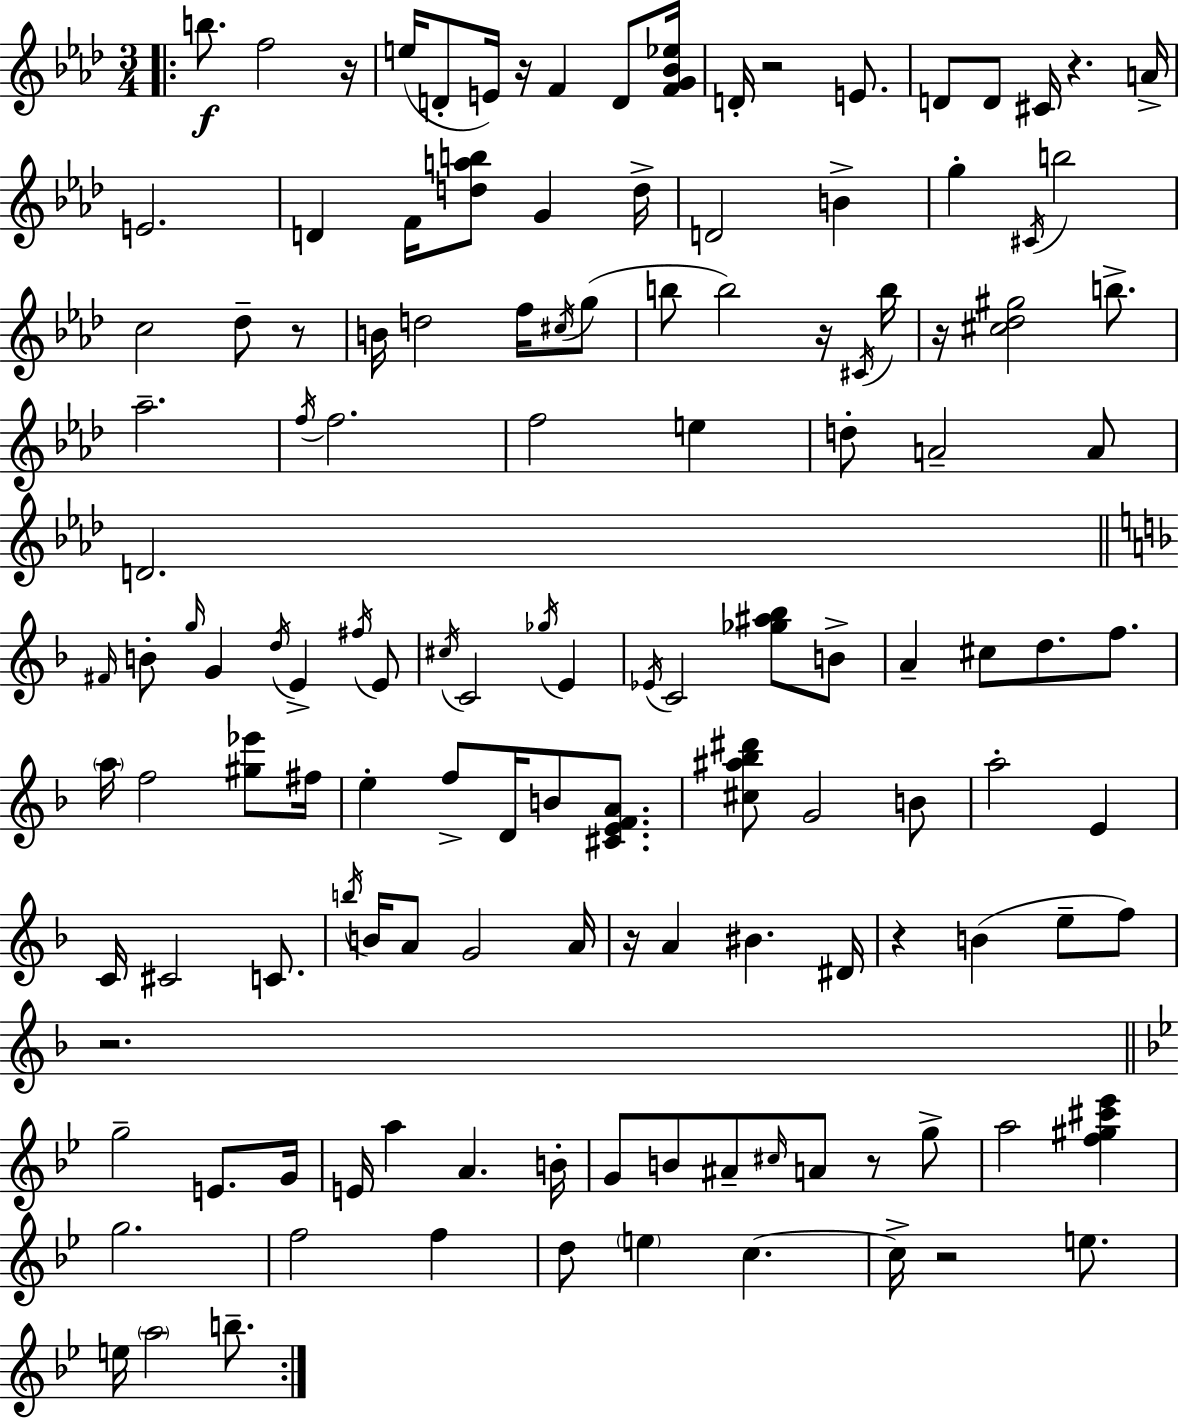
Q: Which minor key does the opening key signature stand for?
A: F minor